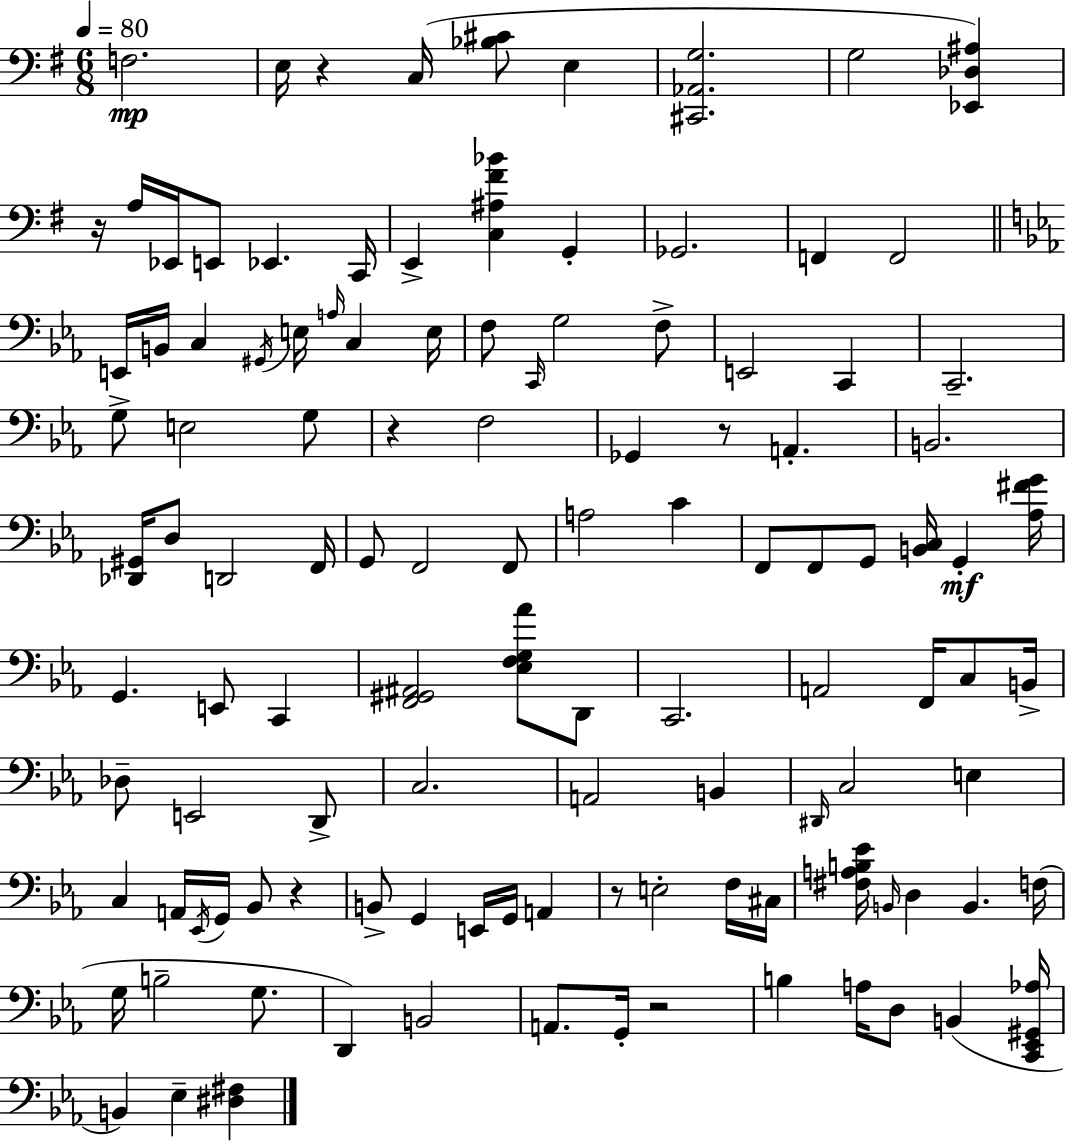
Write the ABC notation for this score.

X:1
T:
M:6/8
L:1/8
Q:1/4=80
K:G clef=bass
!mp!=F,6 | E,/2 z2 (C,/2 [_B,^C] E,2 | [^C,,_A,,G,]6 | G,4 [_E,,_D,^A,]2) |
z/2 A,/2 _E,,/2 =E,, _E,,3 C,,/2 | !accent!E,,2 [C,^A,F_B]2 .G,,2 | _G,,6 | =F,,2 =F,,4 ||
K:Eb clef=bass
=E,,/2 =B,,/2 C,2 {/^G,,/2} =E,/2 {=A,/2} C,2 =E,/2 | F, {C,,/2} G,4 !accent!F, | =E,,4 C,,2 | !tenuto!C,,6 |
!accent!G, =E,4 G, | z2 F,4 | _G,,2 z .=A,,3 | =B,,6 |
[_D,,^G,,]/2 =D, =D,,4 F,,/2 | G,, F,,4 F,, | =A,4 C2 | F,, F,, G,, [=B,,C,]/2 !mf!.G,,2 [A,^FG]/2 |
G,,3 =E,, C,,2 | [F,,^G,,^A,,]4 [E,F,=G,_A] D,, | C,,6 | =A,,4 F,,/2 C, !accent!=B,,/2 |
!tenuto!_D, =E,,4 !accent!=D,, | C,6 | =A,,4 =B,,2 | {^D,,/2} C,4 =E,2 |
C,2 =A,,/2 {/E,,/2} G,,/2 B,, z2 | !accent!=B,, G,,2 =E,,/2 G,,/2 =A,,2 | z .=E,4 F,/2 ^C,/2 | [^F,=A,=B,E]/2 {=B,,/2} D,2 =B,,3 (=F,/2 |
G,/2 !tenuto!=B,4 G,3/2 | D,,2) =B,,4 | =A,,3/2 .G,,/2 z4 | =B,2 =A,/2 D, (=B,,2 [C,,E,,^G,,_A,]/2 |
=B,,2) !tenuto!E,2 [^D,^F,]2 |]